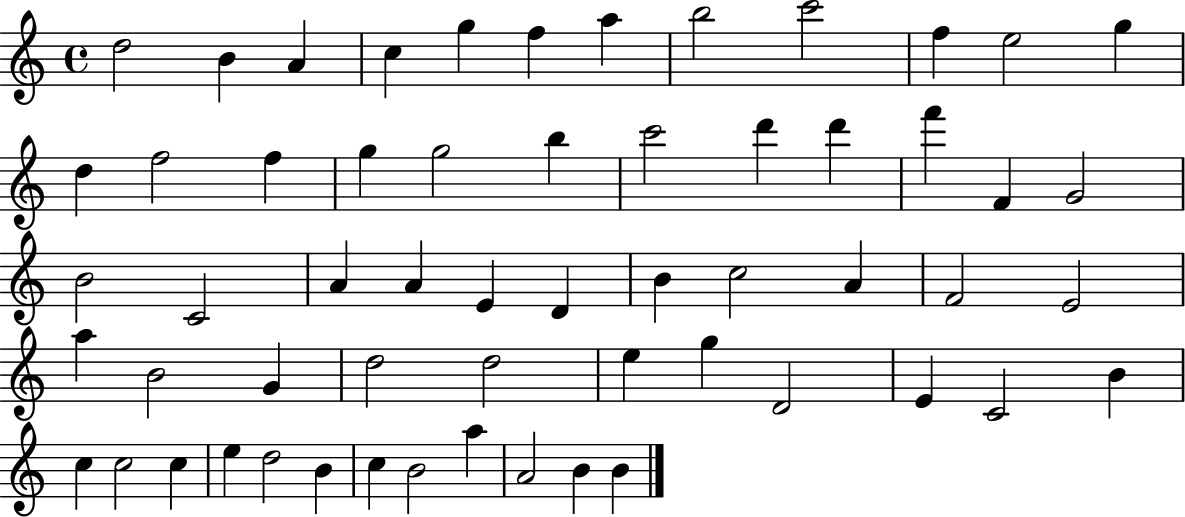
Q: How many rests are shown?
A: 0